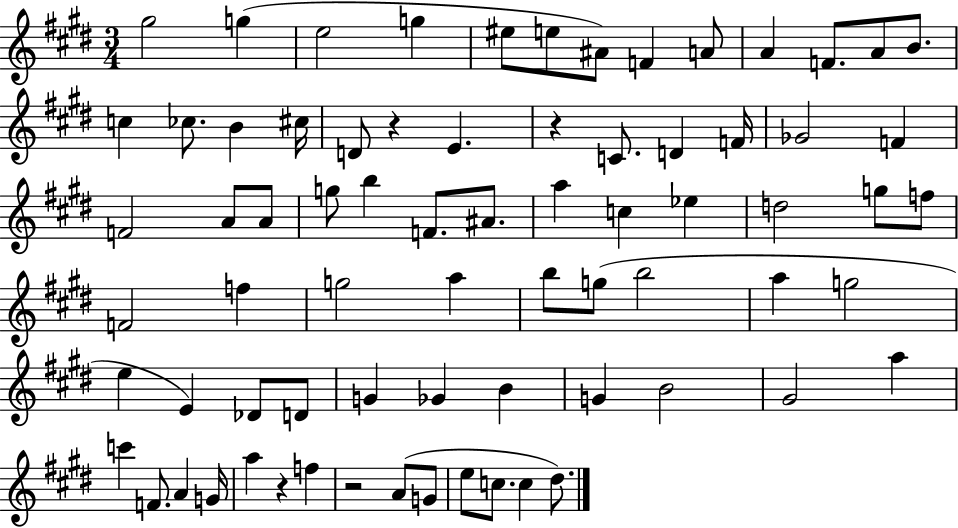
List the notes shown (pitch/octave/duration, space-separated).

G#5/h G5/q E5/h G5/q E#5/e E5/e A#4/e F4/q A4/e A4/q F4/e. A4/e B4/e. C5/q Cb5/e. B4/q C#5/s D4/e R/q E4/q. R/q C4/e. D4/q F4/s Gb4/h F4/q F4/h A4/e A4/e G5/e B5/q F4/e. A#4/e. A5/q C5/q Eb5/q D5/h G5/e F5/e F4/h F5/q G5/h A5/q B5/e G5/e B5/h A5/q G5/h E5/q E4/q Db4/e D4/e G4/q Gb4/q B4/q G4/q B4/h G#4/h A5/q C6/q F4/e. A4/q G4/s A5/q R/q F5/q R/h A4/e G4/e E5/e C5/e. C5/q D#5/e.